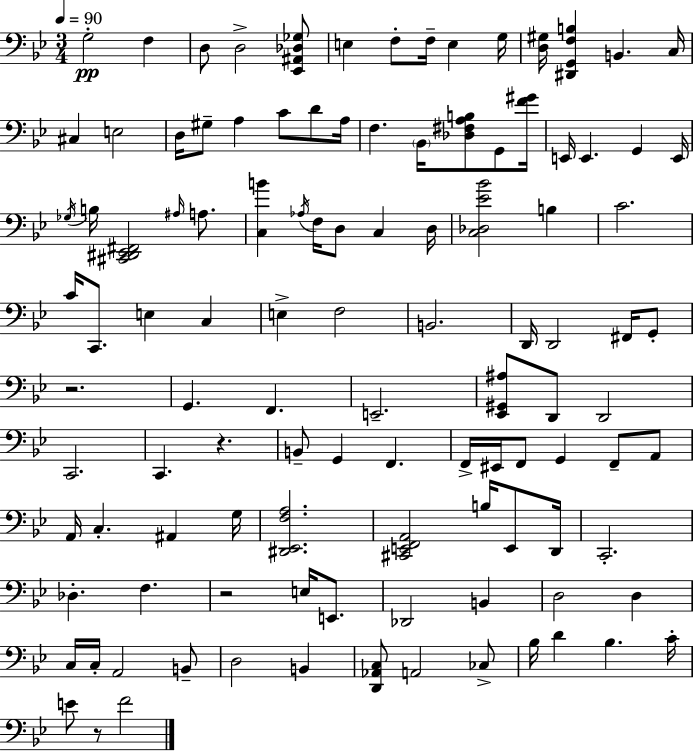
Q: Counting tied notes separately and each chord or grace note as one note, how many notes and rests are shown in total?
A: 110